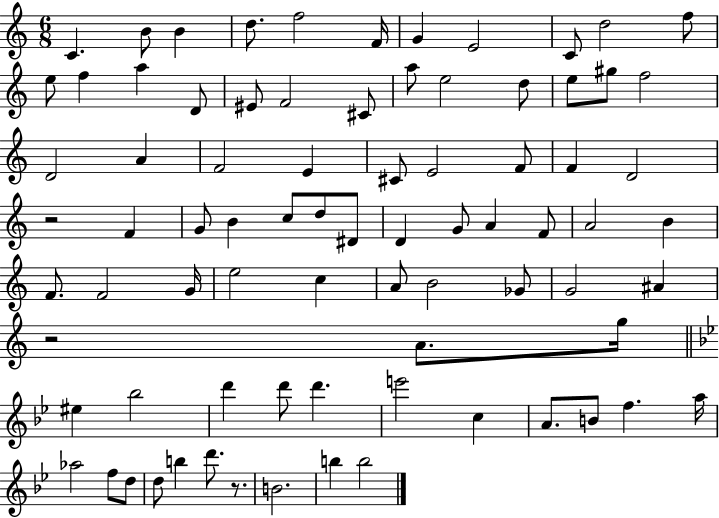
X:1
T:
M:6/8
L:1/8
K:C
C3 B B2 | d3/2 f4 F/2 | G2 E4 | C d4 f |
e f2 a2 D | ^E F4 ^C | a e4 d | e ^g f4 |
D4 A2 | F4 E2 | ^C E4 F | F2 D4 |
z4 F2 | G B2 c d ^D | D2 G A2 F | A4 B2 |
F3/2 F4 G/2 | e4 c2 | A B4 _G | G4 ^A2 |
z4 A3/2 g/2 ||
K:Bb
^e2 b4 | d'2 d' d'3 | =e'4 c2 | A3/2 =B f3 a/2 |
_a4 f d | d =b2 d'3/2 z3/2 | =B6 | =b2 =b4 |]